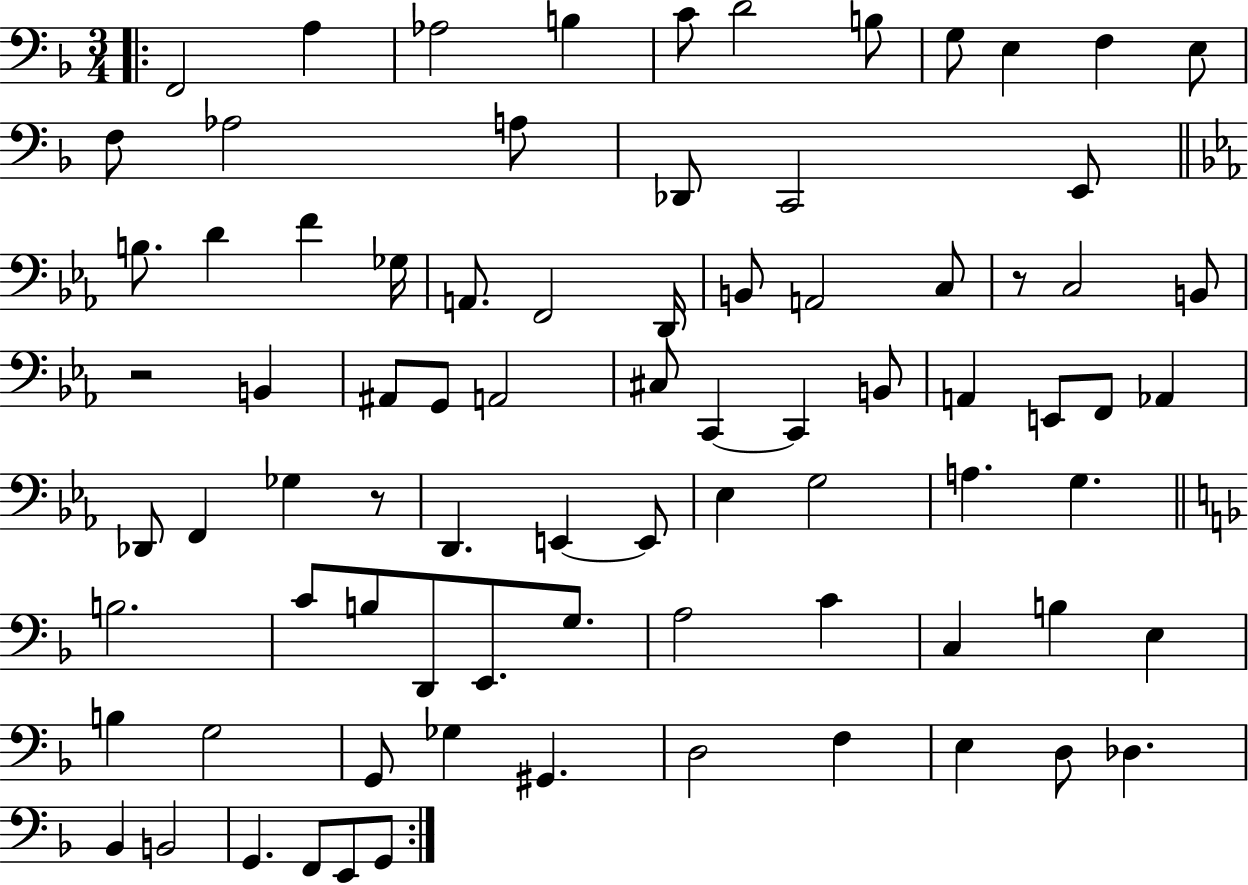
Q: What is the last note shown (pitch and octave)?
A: G2